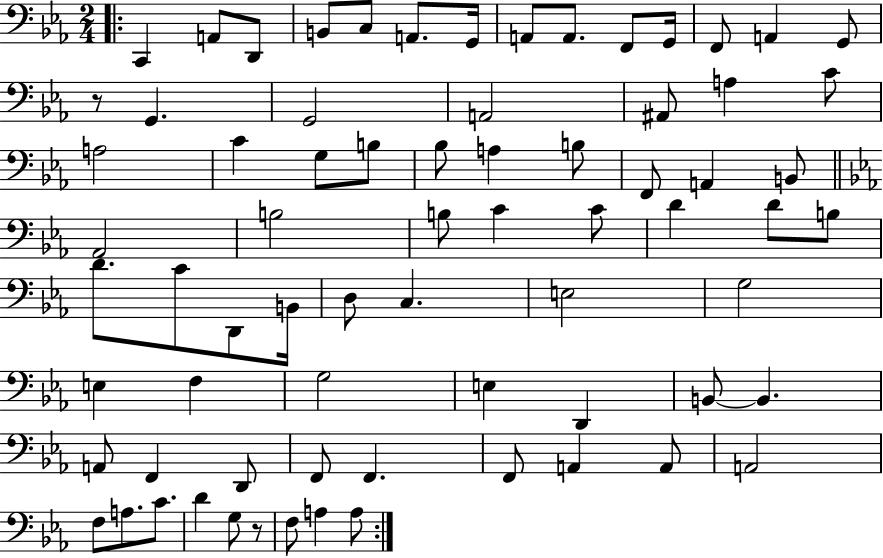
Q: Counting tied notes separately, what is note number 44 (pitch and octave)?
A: C3